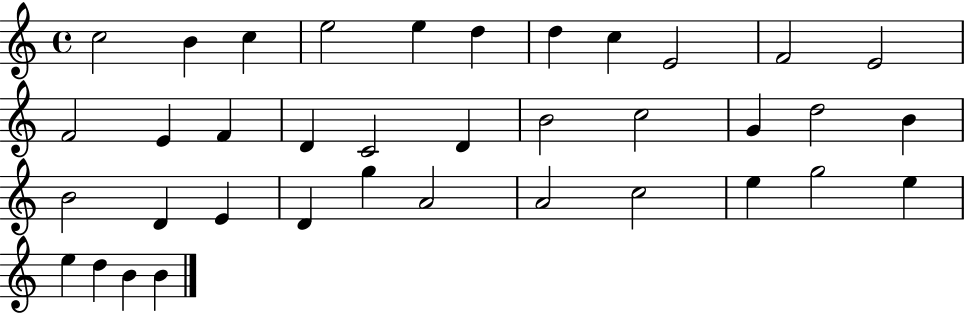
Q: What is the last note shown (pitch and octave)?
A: B4